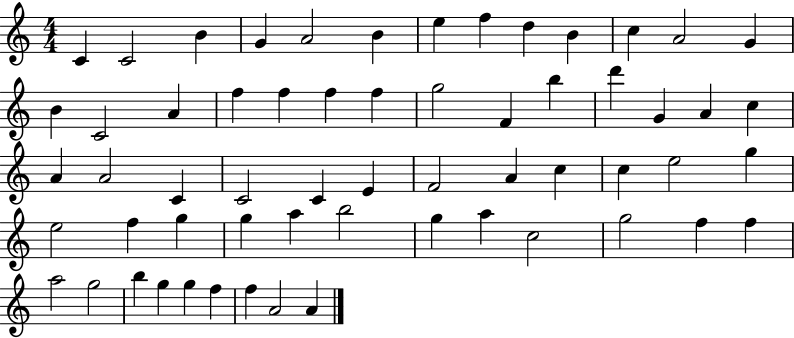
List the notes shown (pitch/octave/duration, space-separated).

C4/q C4/h B4/q G4/q A4/h B4/q E5/q F5/q D5/q B4/q C5/q A4/h G4/q B4/q C4/h A4/q F5/q F5/q F5/q F5/q G5/h F4/q B5/q D6/q G4/q A4/q C5/q A4/q A4/h C4/q C4/h C4/q E4/q F4/h A4/q C5/q C5/q E5/h G5/q E5/h F5/q G5/q G5/q A5/q B5/h G5/q A5/q C5/h G5/h F5/q F5/q A5/h G5/h B5/q G5/q G5/q F5/q F5/q A4/h A4/q